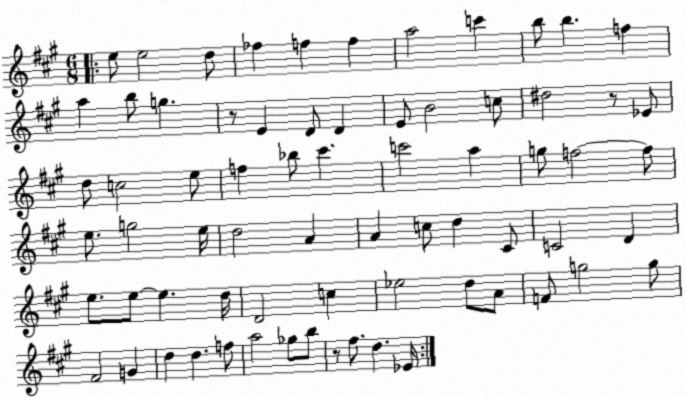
X:1
T:
M:6/8
L:1/8
K:A
|: e e4 d | _f2 =f2 =f2 | a4 =c'2 | b b3 =f2 |
a2 b =g3 | z E2 D D2 | E B4 =c | ^d4 z _E |
d =c4 e | =f2 _b c'3 | =c'4 a2 | =g =f4- =f |
e3/2 =g4 e/2 | d4 A2 | A2 =c d2 ^C | =C4 D2 |
e3/2 e- e3 d/2 | D4 =c2 | _e4 d A | =F =g4 =g |
F4 =G2 | d2 d3 =f | a4 _g b | z f3/2 d3 _E/2 :|